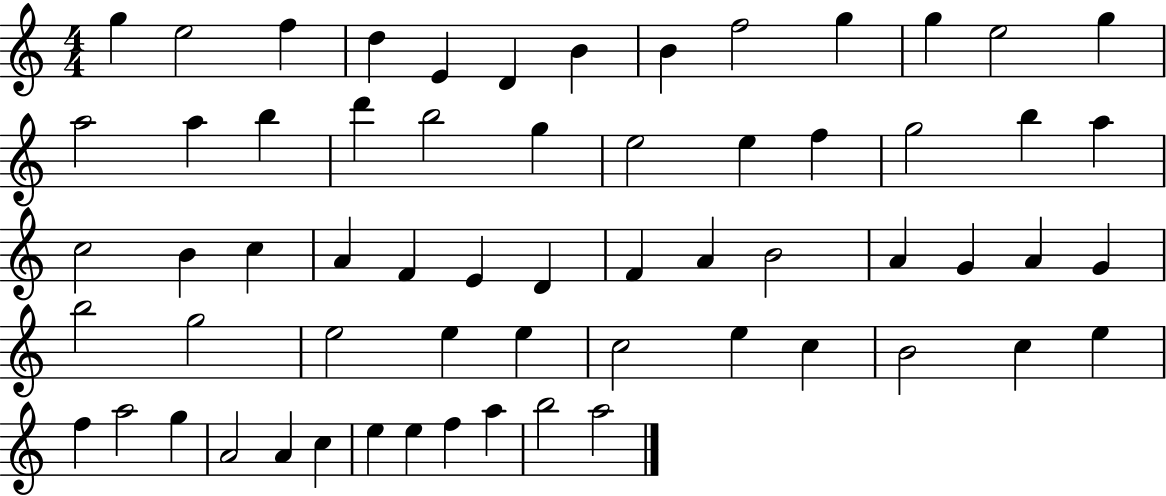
G5/q E5/h F5/q D5/q E4/q D4/q B4/q B4/q F5/h G5/q G5/q E5/h G5/q A5/h A5/q B5/q D6/q B5/h G5/q E5/h E5/q F5/q G5/h B5/q A5/q C5/h B4/q C5/q A4/q F4/q E4/q D4/q F4/q A4/q B4/h A4/q G4/q A4/q G4/q B5/h G5/h E5/h E5/q E5/q C5/h E5/q C5/q B4/h C5/q E5/q F5/q A5/h G5/q A4/h A4/q C5/q E5/q E5/q F5/q A5/q B5/h A5/h